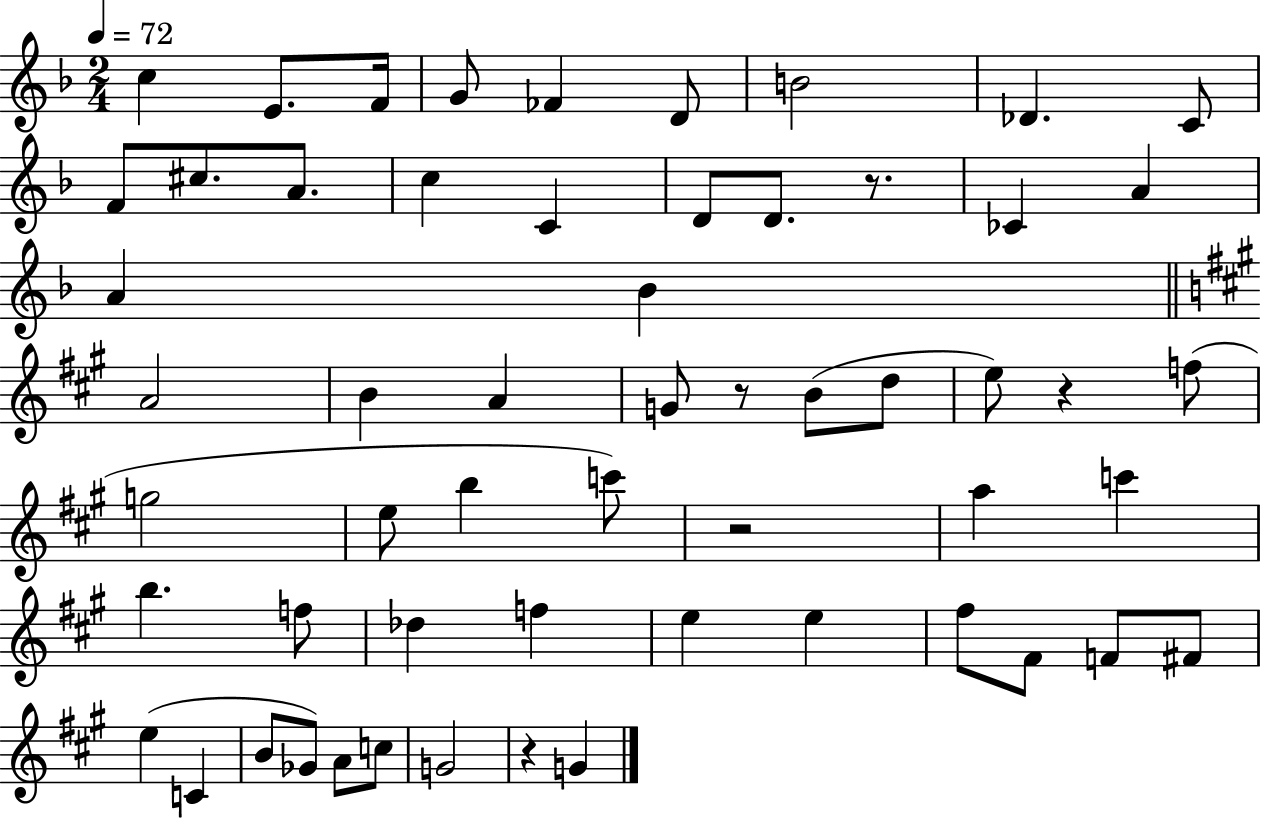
X:1
T:
M:2/4
L:1/8
Q:1/4=72
K:F
c2 E3/2 F/2 | G _F2 D | =B4 | _D3 C |
F ^c3/2 A3/2 | c2 C2 | D D3/2 z3/2 | _C2 A2 |
A2 B2 ||
K:A
A4 | B2 A2 | =G z (B d | e) z2 (=f |
=g4 | e b2 =c') | z4 | a2 =c'2 |
b3 =f | _d2 =f2 | e2 e2 | f F =F ^F |
(e2 =C2 | B _G) A =c | =G4 | z2 =G2 |]